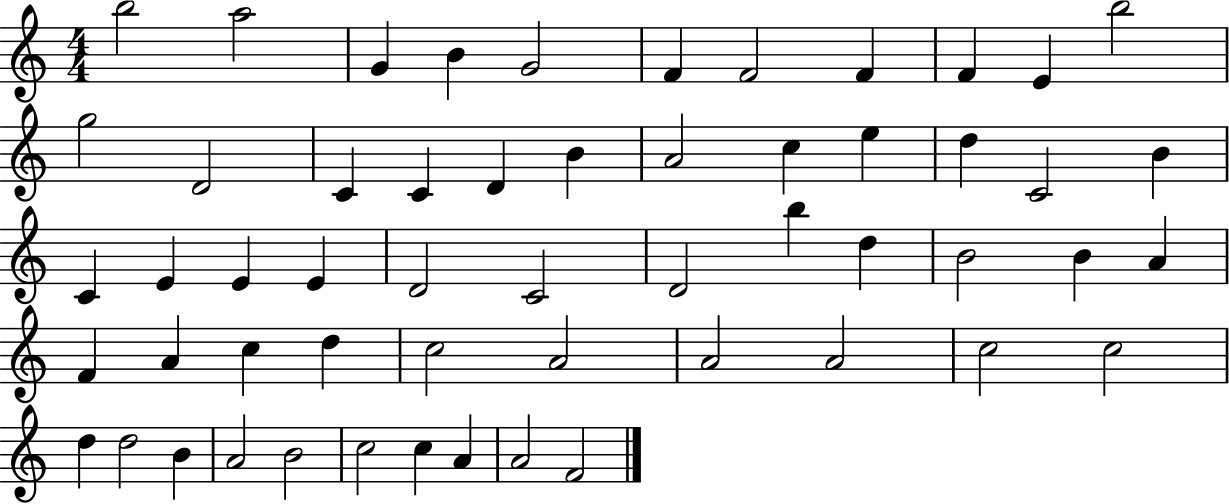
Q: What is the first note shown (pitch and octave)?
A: B5